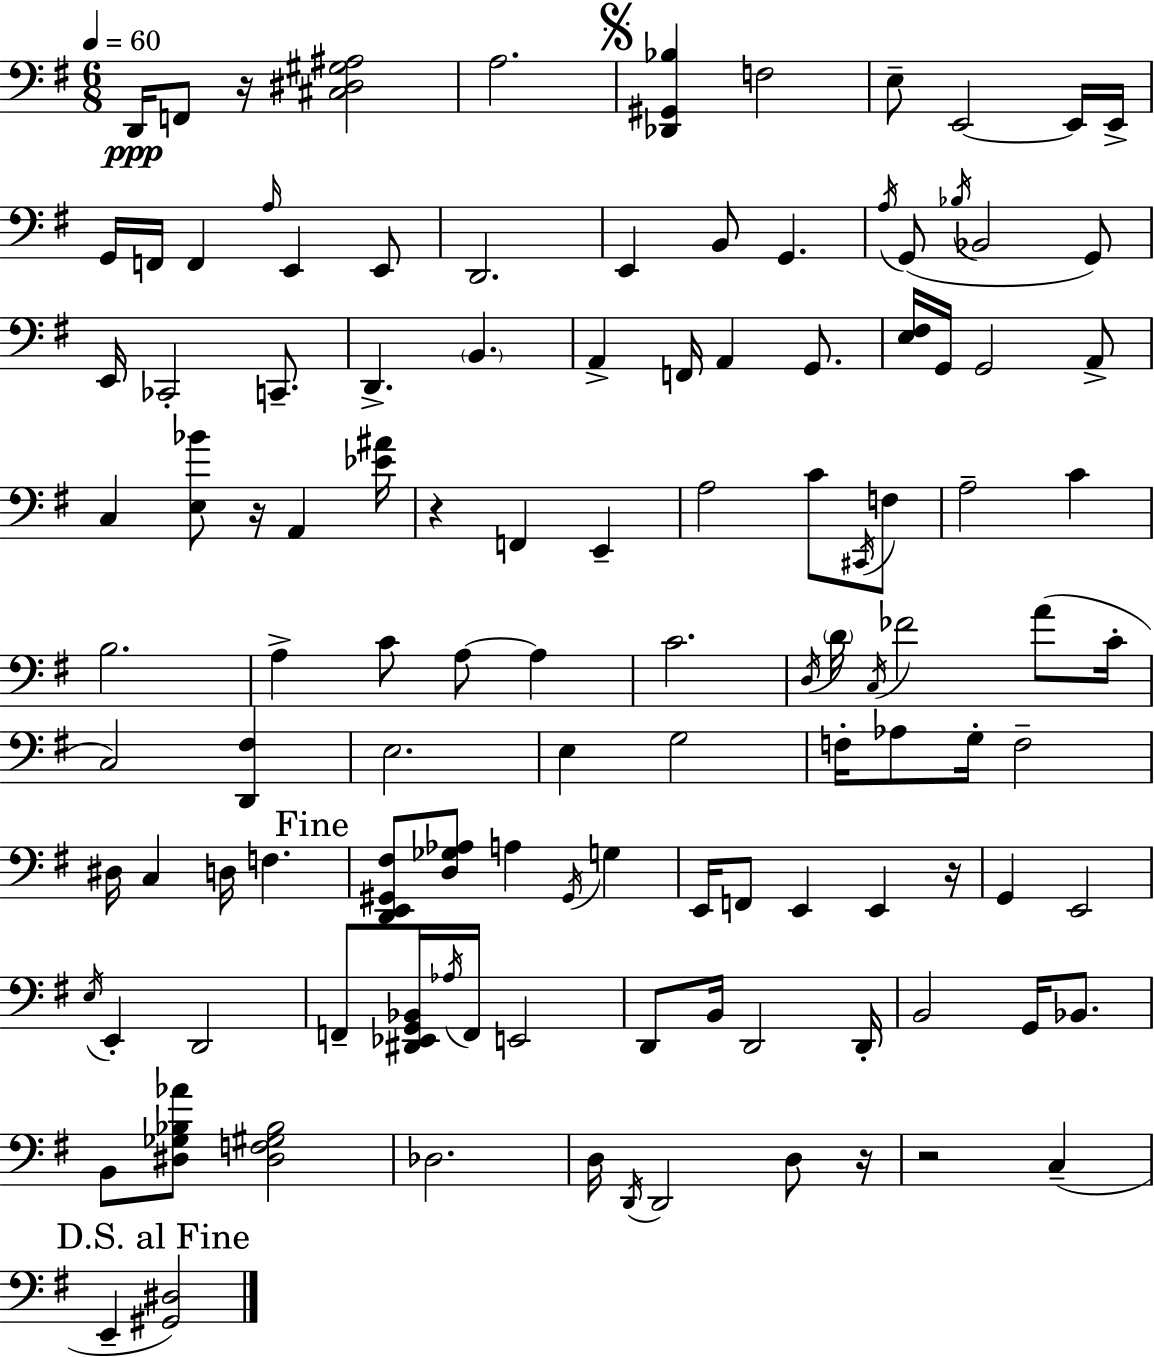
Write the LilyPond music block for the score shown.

{
  \clef bass
  \numericTimeSignature
  \time 6/8
  \key e \minor
  \tempo 4 = 60
  d,16\ppp f,8 r16 <cis dis gis ais>2 | a2. | \mark \markup { \musicglyph "scripts.segno" } <des, gis, bes>4 f2 | e8-- e,2~ e,16 e,16-> | \break g,16 f,16 f,4 \grace { a16 } e,4 e,8 | d,2. | e,4 b,8 g,4. | \acciaccatura { a16 }( g,8 \acciaccatura { bes16 } bes,2 g,8) | \break e,16 ces,2-. c,8.-- | d,4.-> \parenthesize b,4. | a,4-> f,16 a,4 g,8. | <e fis>16 g,16 g,2 a,8-> | \break c4 <e bes'>8 r16 a,4 <ees' ais'>16 | r4 f,4 e,4-- | a2 c'8 \acciaccatura { cis,16 } f8 | a2-- c'4 | \break b2. | a4-> c'8 a8~ a4 | c'2. | \acciaccatura { d16 } \parenthesize d'16 \acciaccatura { c16 } fes'2 a'8( c'16-. | \break c2) <d, fis>4 | e2. | e4 g2 | f16-. aes8 g16-. f2-- | \break dis16 c4 d16 f4. | \once \override Score.RehearsalMark.break-visibility = #begin-of-line-invisible \once \override Score.RehearsalMark.self-alignment-X = #RIGHT \mark "Fine" <d, e, gis, fis>8 <d ges aes>8 a4 \acciaccatura { gis,16 } g4 | e,16 f,8 e,4 e,4 r16 | g,4 e,2 | \break \acciaccatura { e16 } e,4-. d,2 | f,8-- <dis, ees, g, bes,>16 \acciaccatura { aes16 } f,16 e,2 | d,8 b,16 d,2 d,16-. | b,2 g,16 bes,8. | \break b,8 <dis ges bes aes'>8 <dis f gis bes>2 | des2. | d16 \acciaccatura { d,16 } d,2 d8 r16 | r2 c4--( | \break e,4-- <gis, dis>2) | \once \override Score.RehearsalMark.break-visibility = #begin-of-line-invisible \once \override Score.RehearsalMark.self-alignment-X = #RIGHT \mark "D.S. al Fine" \bar "|."
}